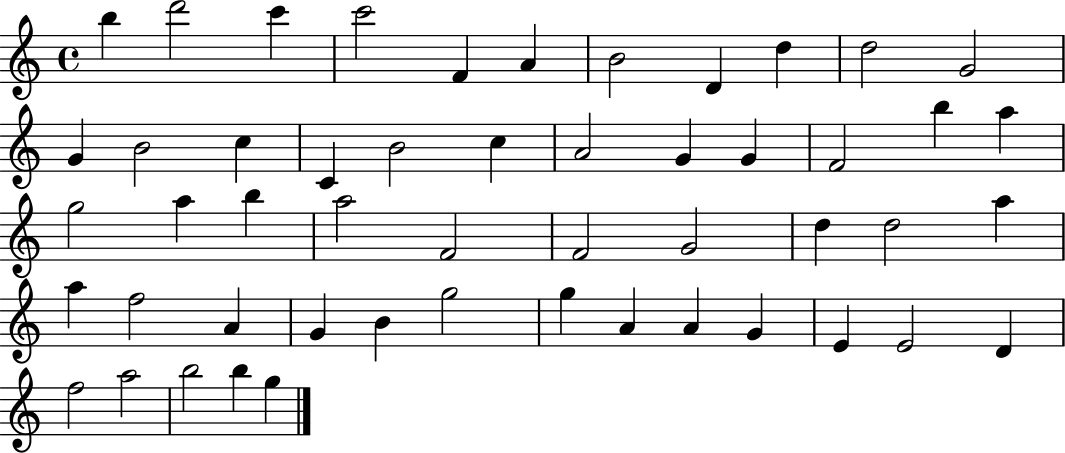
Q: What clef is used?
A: treble